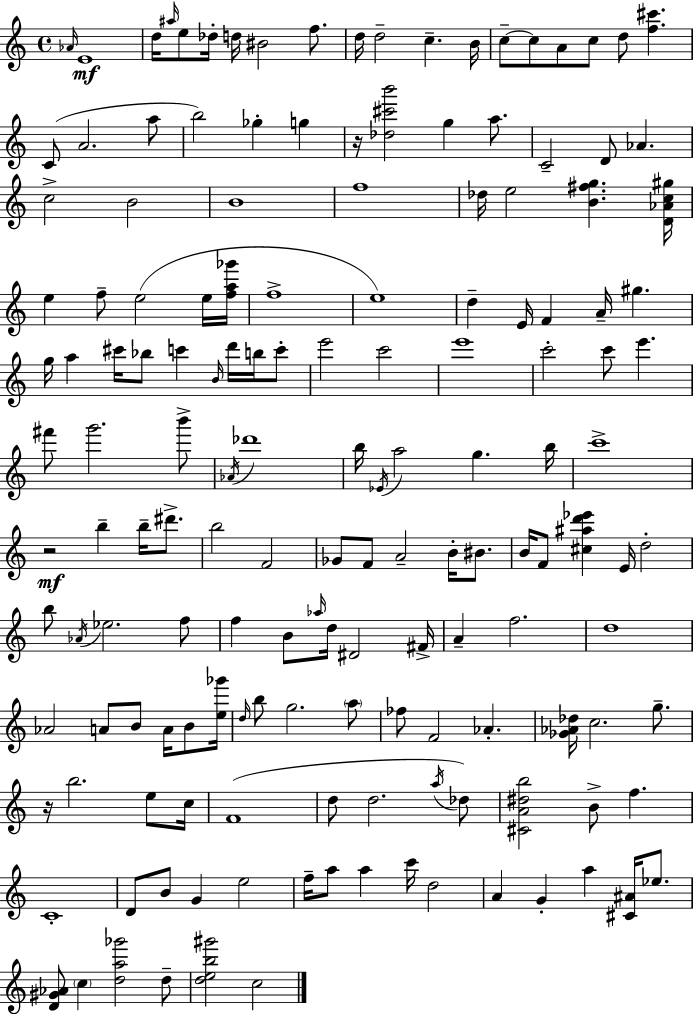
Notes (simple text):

{Ab4/s} E4/w D5/s {A#5/s} E5/e Db5/s D5/s B#4/h F5/e. D5/s D5/h C5/q. B4/s C5/e C5/e A4/e C5/e D5/e [F5,C#6]/q. C4/e A4/h. A5/e B5/h Gb5/q G5/q R/s [Db5,C#6,B6]/h G5/q A5/e. C4/h D4/e Ab4/q. C5/h B4/h B4/w F5/w Db5/s E5/h [B4,F#5,G5]/q. [D4,Ab4,C5,G#5]/s E5/q F5/e E5/h E5/s [F5,A5,Gb6]/s F5/w E5/w D5/q E4/s F4/q A4/s G#5/q. G5/s A5/q C#6/s Bb5/e C6/q {B4/s} D6/s B5/s C6/e E6/h C6/h E6/w C6/h C6/e E6/q. F#6/e G6/h. B6/e {Ab4/s} Db6/w B5/s {Eb4/s} A5/h G5/q. B5/s C6/w R/h B5/q B5/s D#6/e. B5/h F4/h Gb4/e F4/e A4/h B4/s B#4/e. B4/s F4/e [C#5,A#5,D6,Eb6]/q E4/s D5/h B5/e {Ab4/s} Eb5/h. F5/e F5/q B4/e {Ab5/s} D5/s D#4/h F#4/s A4/q F5/h. D5/w Ab4/h A4/e B4/e A4/s B4/e [E5,Gb6]/s {D5/s} B5/e G5/h. A5/e Fb5/e F4/h Ab4/q. [Gb4,Ab4,Db5]/s C5/h. G5/e. R/s B5/h. E5/e C5/s F4/w D5/e D5/h. {A5/s} Db5/e [C#4,A4,D#5,B5]/h B4/e F5/q. C4/w D4/e B4/e G4/q E5/h F5/s A5/e A5/q C6/s D5/h A4/q G4/q A5/q [C#4,A#4]/s Eb5/e. [D4,G#4,Ab4]/e C5/q [D5,A5,Gb6]/h D5/e [D5,E5,B5,G#6]/h C5/h